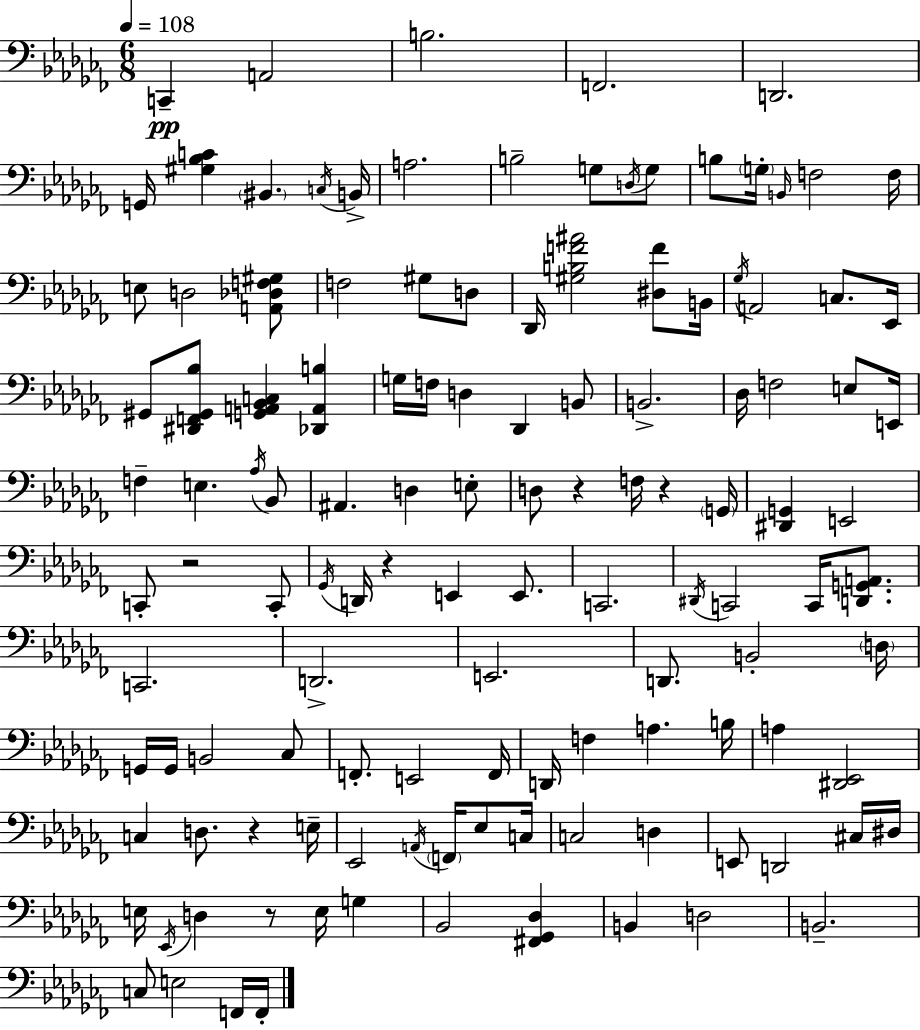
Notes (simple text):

C2/q A2/h B3/h. F2/h. D2/h. G2/s [G#3,Bb3,C4]/q B#2/q. {C3/s} B2/s A3/h. B3/h G3/e {D3/s} G3/e B3/e G3/s {B2/s} F3/h F3/s E3/e D3/h [A2,Db3,F3,G#3]/e F3/h G#3/e D3/e Db2/s [G#3,B3,F4,A#4]/h [D#3,F4]/e B2/s {Gb3/s} A2/h C3/e. Eb2/s G#2/e [D#2,F2,G#2,Bb3]/e [G2,A2,Bb2,C3]/q [Db2,A2,B3]/q G3/s F3/s D3/q Db2/q B2/e B2/h. Db3/s F3/h E3/e E2/s F3/q E3/q. {Ab3/s} Bb2/e A#2/q. D3/q E3/e D3/e R/q F3/s R/q G2/s [D#2,G2]/q E2/h C2/e R/h C2/e {Gb2/s} D2/s R/q E2/q E2/e. C2/h. {D#2/s} C2/h C2/s [D2,G2,A2]/e. C2/h. D2/h. E2/h. D2/e. B2/h D3/s G2/s G2/s B2/h Cb3/e F2/e. E2/h F2/s D2/s F3/q A3/q. B3/s A3/q [D#2,Eb2]/h C3/q D3/e. R/q E3/s Eb2/h {A2/s} F2/s Eb3/e C3/s C3/h D3/q E2/e D2/h C#3/s D#3/s E3/s {Eb2/s} D3/q R/e E3/s G3/q Bb2/h [F#2,Gb2,Db3]/q B2/q D3/h B2/h. C3/e E3/h F2/s F2/s